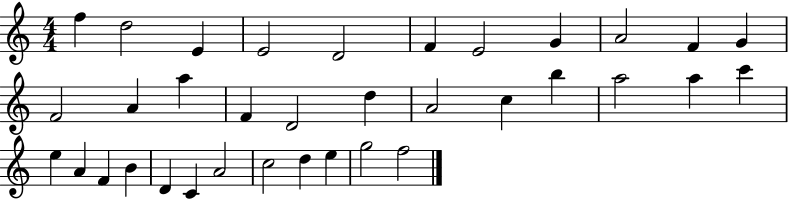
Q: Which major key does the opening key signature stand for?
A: C major